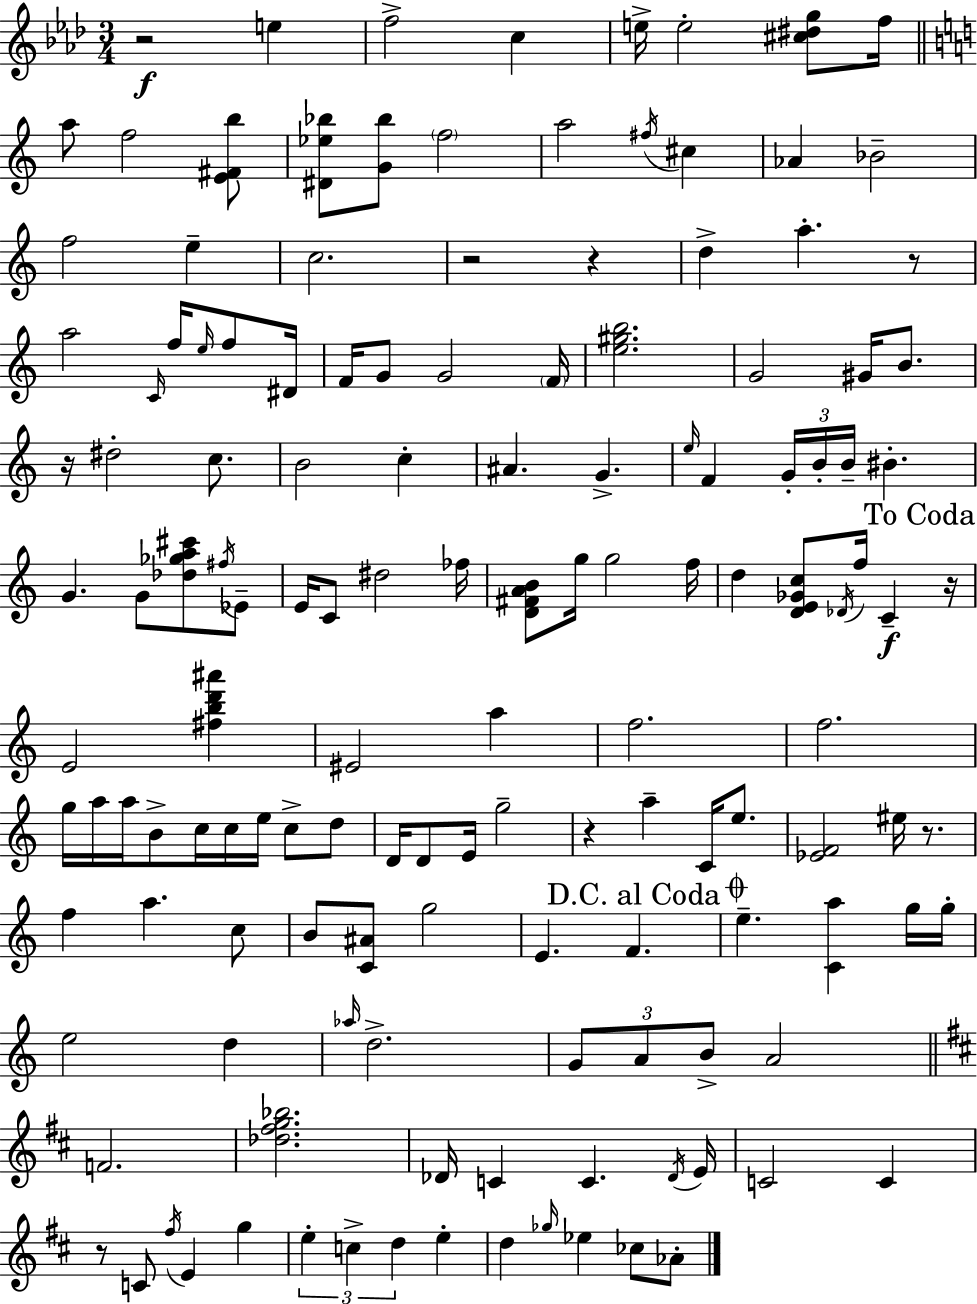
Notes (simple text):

R/h E5/q F5/h C5/q E5/s E5/h [C#5,D#5,G5]/e F5/s A5/e F5/h [E4,F#4,B5]/e [D#4,Eb5,Bb5]/e [G4,Bb5]/e F5/h A5/h {F#5/s} C#5/q Ab4/q Bb4/h F5/h E5/q C5/h. R/h R/q D5/q A5/q. R/e A5/h {C4/s} F5/s {E5/s} F5/e D#4/s F4/s G4/e G4/h F4/s [E5,G#5,B5]/h. G4/h G#4/s B4/e. R/s D#5/h C5/e. B4/h C5/q A#4/q. G4/q. {E5/s} F4/q 3(G4/s B4/s B4/s) B#4/q. G4/q. G4/e [Db5,Gb5,A5,C#6]/e {F#5/s} Eb4/e E4/s C4/e D#5/h Fb5/s [D4,F#4,A4,B4]/e G5/s G5/h F5/s D5/q [D4,E4,Gb4,C5]/e {Db4/s} F5/s C4/q R/s E4/h [F#5,B5,D6,A#6]/q E#4/h A5/q F5/h. F5/h. G5/s A5/s A5/s B4/e C5/s C5/s E5/s C5/e D5/e D4/s D4/e E4/s G5/h R/q A5/q C4/s E5/e. [Eb4,F4]/h E#5/s R/e. F5/q A5/q. C5/e B4/e [C4,A#4]/e G5/h E4/q. F4/q. E5/q. [C4,A5]/q G5/s G5/s E5/h D5/q {Ab5/s} D5/h. 3(G4/e A4/e B4/e) A4/h F4/h. [Db5,F#5,G5,Bb5]/h. Db4/s C4/q C4/q. {Db4/s} E4/s C4/h C4/q R/e C4/e {F#5/s} E4/q G5/q 3(E5/q C5/q D5/q) E5/q D5/q {Gb5/s} Eb5/q Cb5/e Ab4/e